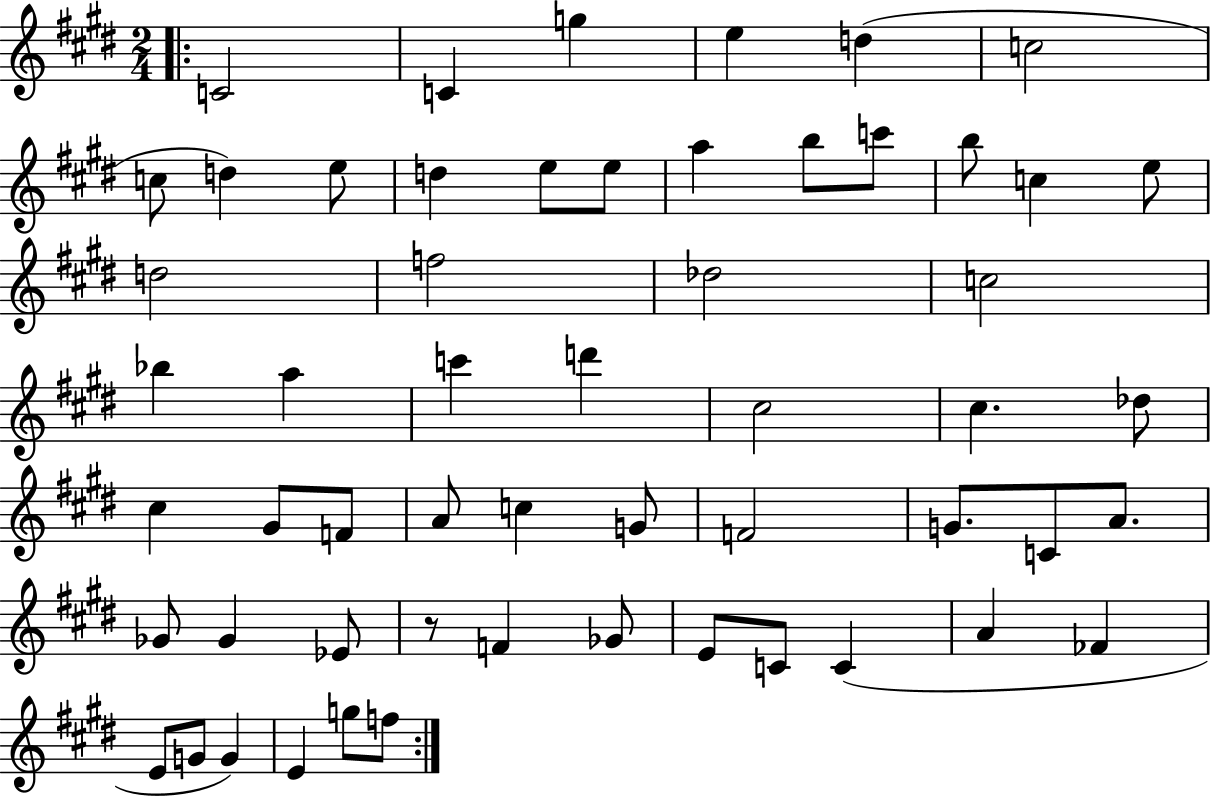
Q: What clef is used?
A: treble